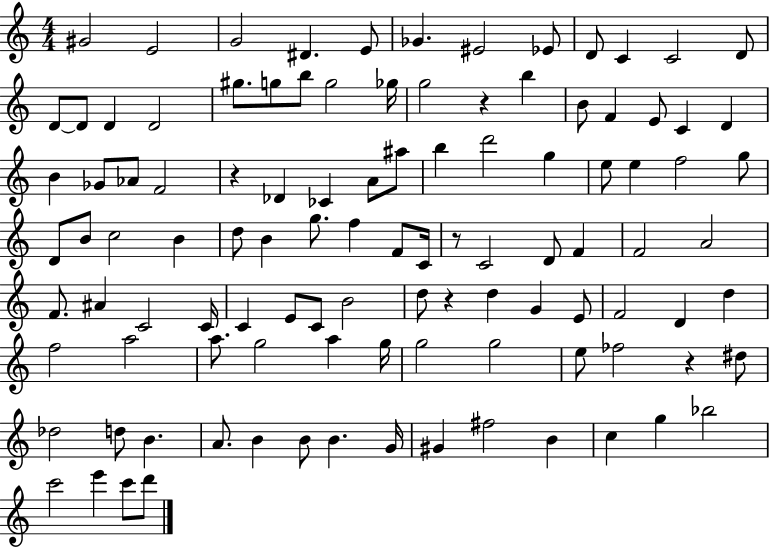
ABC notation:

X:1
T:
M:4/4
L:1/8
K:C
^G4 E4 | G4 ^D3 E | _G3 ^E4 _E | D C2 C4 D |
D- D D2 D4 | ^g3/2 =g b =g4 _g/2 | g4 z2 b2 | B F2 E C2 D2 |
B2 _G _A F4 | z2 _D2 _C2 A ^a | b2 d'4 g2 | e e2 f4 g |
D B c4 B2 | d B2 g3/2 f2 F C/2 | z C4 D F2 | F4 A4 |
F3/2 ^A2 C4 C/2 | C2 E C B4 | d z2 d2 G2 E | F4 D2 d2 |
f4 a4 | a3/2 g4 a2 g/2 | g4 g4 | e _f4 z2 ^d |
_d4 =d B3 | A3/2 B2 B B3 G/2 | ^G2 ^f4 B2 | c2 g2 _b4 |
c'4 e'2 c' d' |]